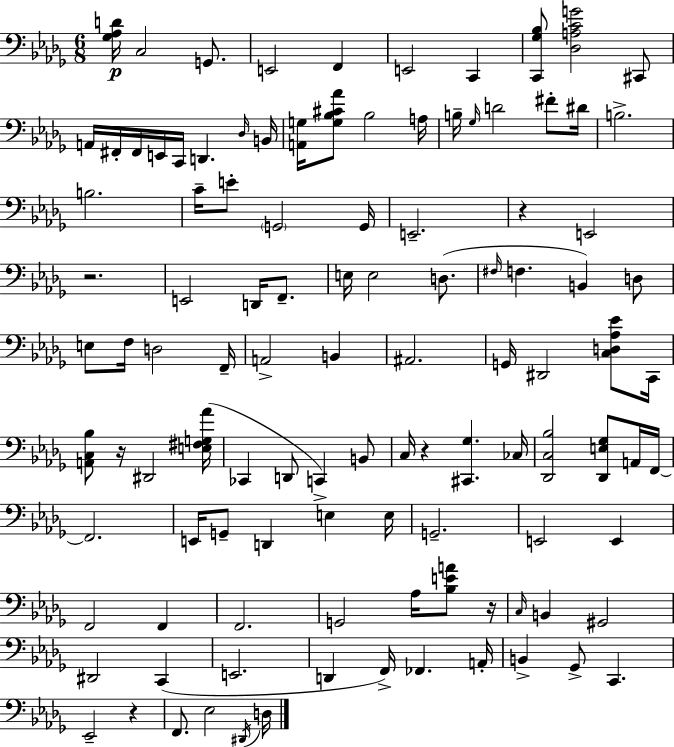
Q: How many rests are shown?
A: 6